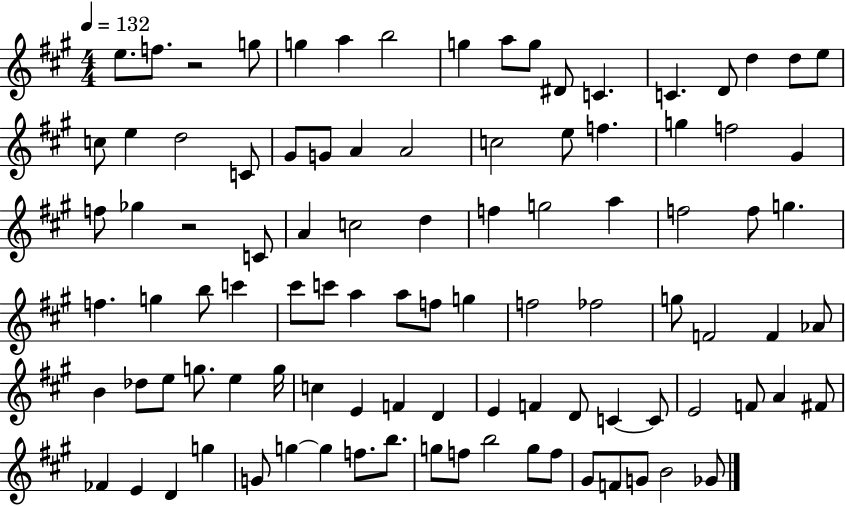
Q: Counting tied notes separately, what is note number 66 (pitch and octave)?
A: E4